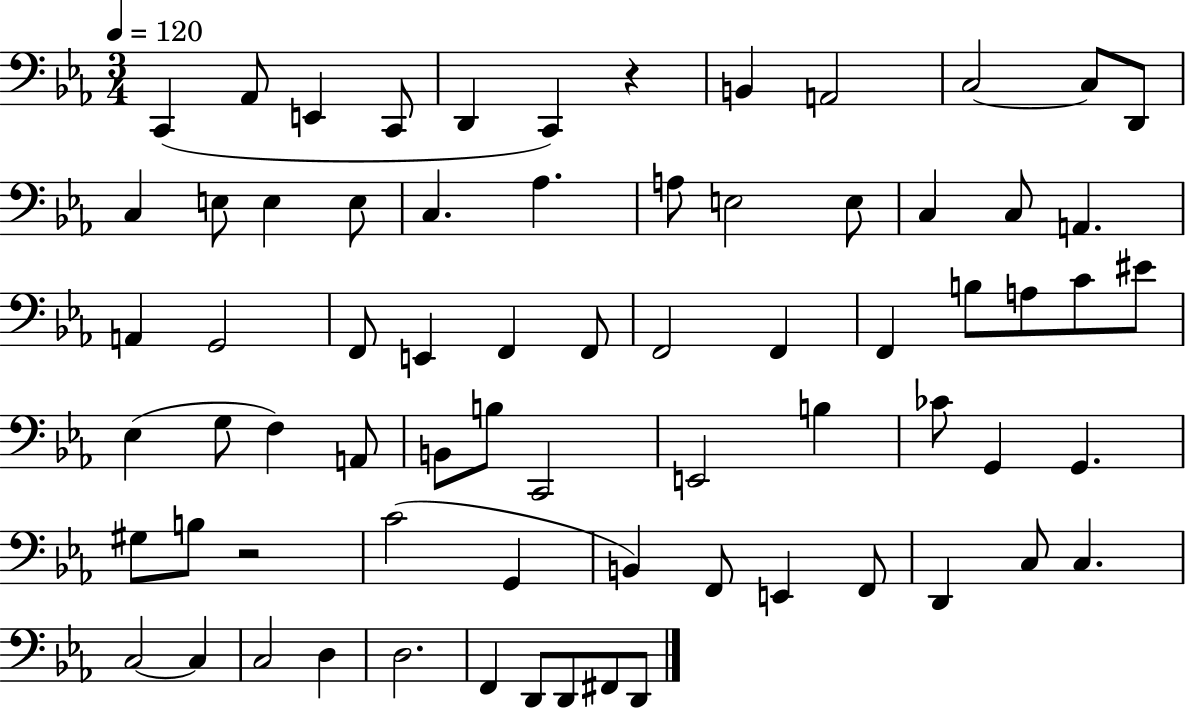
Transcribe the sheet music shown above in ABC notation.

X:1
T:
M:3/4
L:1/8
Q:1/4=120
K:Eb clef=bass
(C,,2 A,, =E,,2 C,, | D,,2 C,,2) z2 | =B,,2 =A,,4 | C,4- C, D,, |
C,2 =E, =E,2 =E, | C,3 A,3 | =A, =E,4 =E, | C,2 C, =A,,3 |
=A,,2 G,,4 | F,, =E,,2 F,,2 F,, | F,,4 F,,2 | F,,2 =B, =A, C ^E |
(E,2 G, F,2) =A,, | =B,, =B, C,,4 | =E,,4 =B,2 | _C G,,2 G,,3 |
^G, =B, z4 | (C4 G,,2 | =B,,2) F,, =E,,2 F,, | D,,2 C, C,3 |
C,4- C,2 | C,4 D,2 | D,6 | F,,2 D,, D,, ^F,, D,, |]